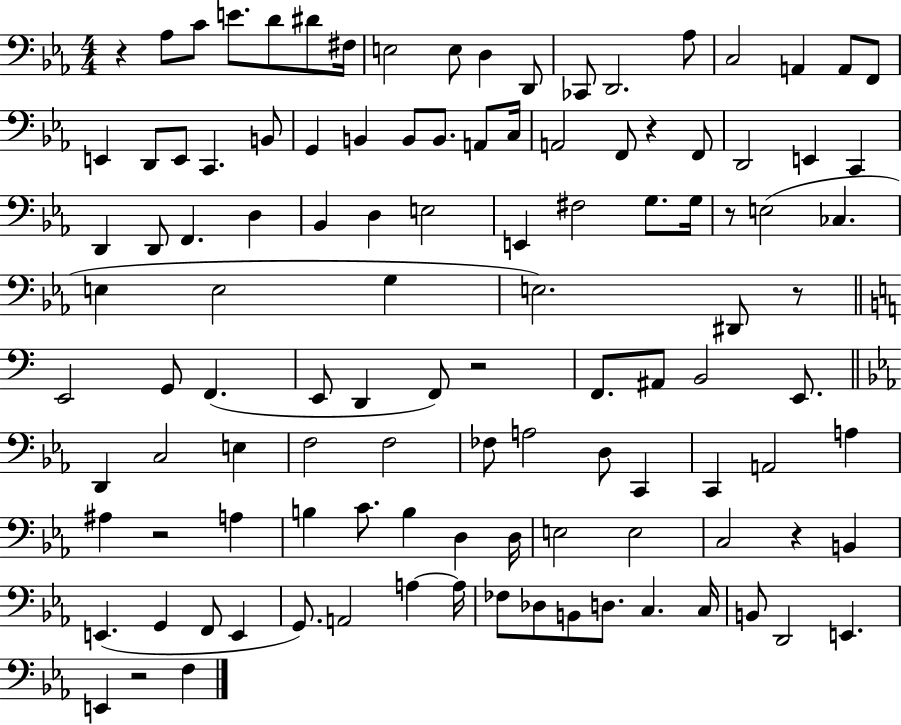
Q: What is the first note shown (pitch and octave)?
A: Ab3